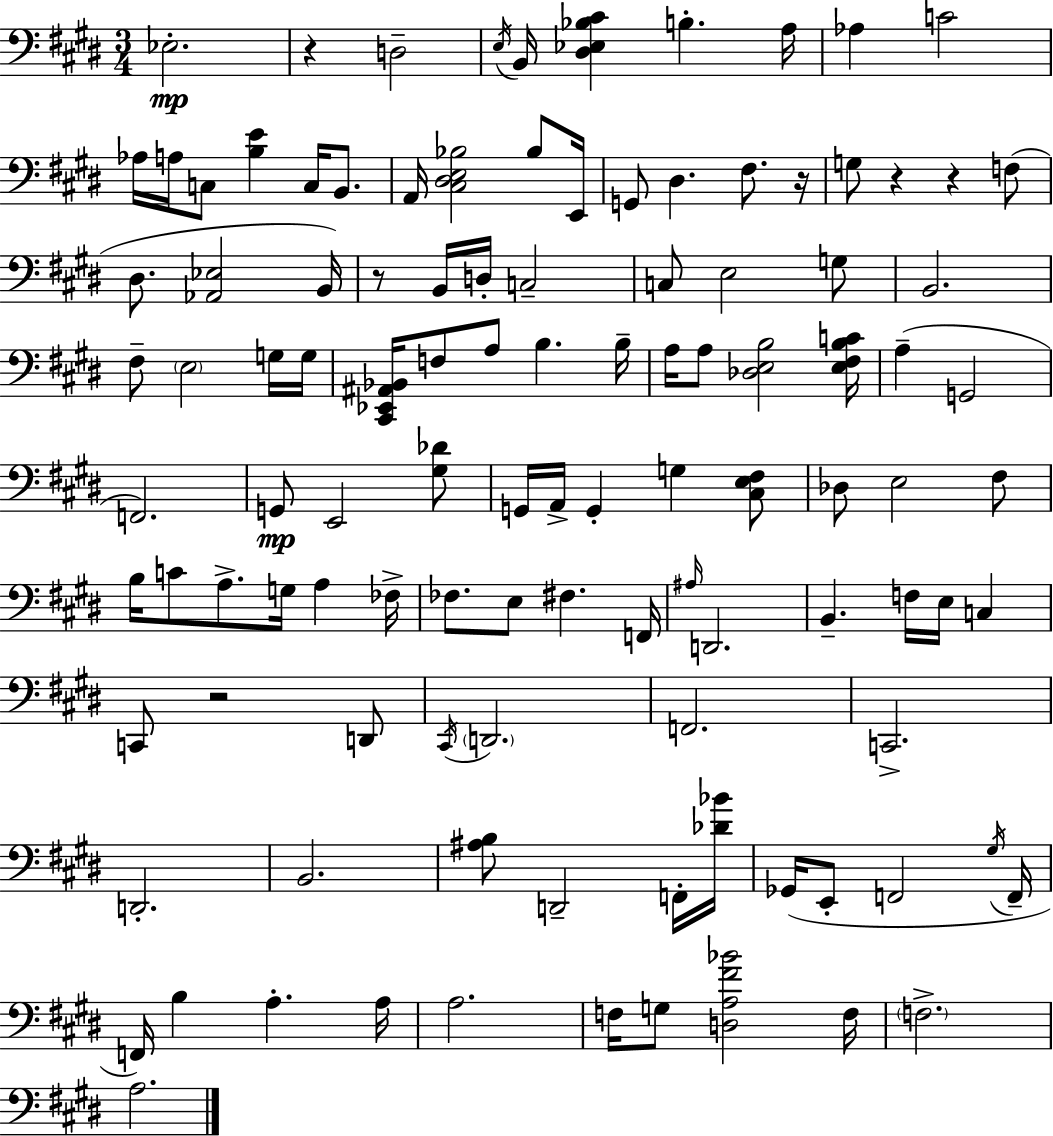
X:1
T:
M:3/4
L:1/8
K:E clef=bass
!mp!._E,6 | z2 !tenuto!=D,4 | {/E,/2} B,,/2 [D,_E,_B,C]2 .=B,3 A,/2 | _A,2 =C4 |
_A,/2 =A,/2 =C, [B,E]2 =C,/2 B,,3/2 | A,,/2 [C,D,E,_B,]4 _B, E,,/2 | =G,, D,3 F,3/2 z/2 | =G, z2 z2 (=F, |
D,3/2 [_A,,_E,]4 B,,/2) | z B,,/2 .=D,/2 !tenuto!=C,4 | =C, E,4 =G, | B,,6 |
!tenuto!F, E,4 =G,/2 =G,/2 | [C,,_E,,^A,,_B,,]/2 =F, =A, =B,3 !tenuto!=B,/2 | A,/2 A, [_D,E,B,]4 [E,F,B,=C]/2 | (!tenuto!A,2 =G,,4 |
=F,,6) | !mp!=G,, E,,4 [^G,_D] | =G,,/2 !accent!A,,/2 .=G,,2 =G,2 [C,E,F,] | _D, E,4 F, |
B,/2 =C !accent!A,3/2 =G,/2 A,2 !accent!_F,/2 | _F,3/2 E, ^F,3 =F,,/2 | {^A,/2} =D,,6 | !tenuto!B,,3 =F,/2 E,/2 =C,2 |
=C,, z4 =D,, | {/C,,/2} =D,,6 | =F,,6 | !accent!=C,,6 |
.=D,,6 | B,,6 | [^A,B,] !tenuto!=D,,4 .=F,,/2 [_D_B]/2 | (_G,,/2 .E,, =F,,4 {/^G,/2} !tenuto!=F,,/2 |
=F,,/2) B,2 .A,3 A,/2 | A,6 | =F,/2 =G, [=D,A,^F_B]4 =F,/2 | !accent!=F,6 |
A,6 |]